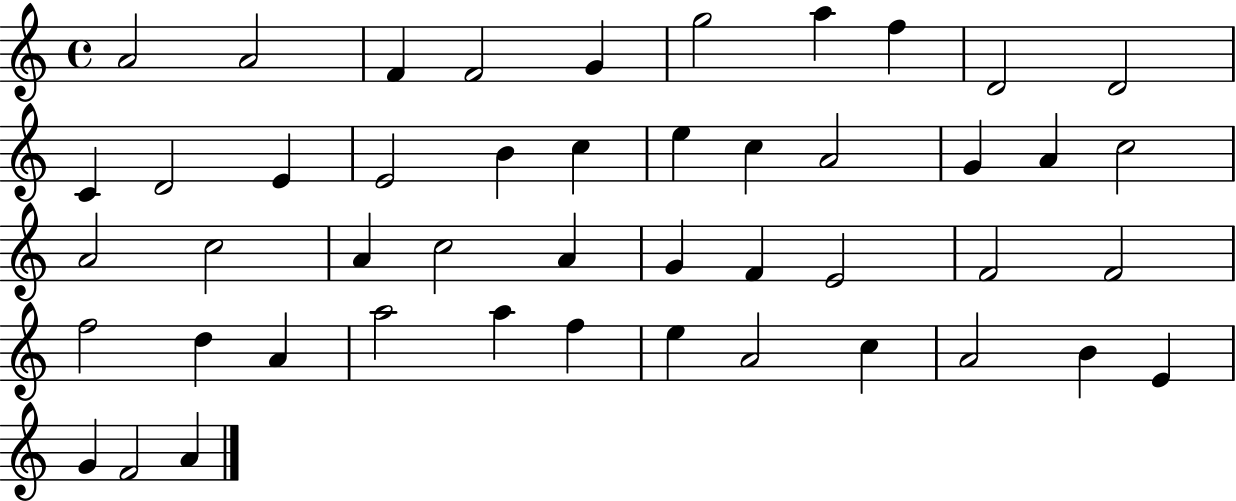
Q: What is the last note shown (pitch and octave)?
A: A4